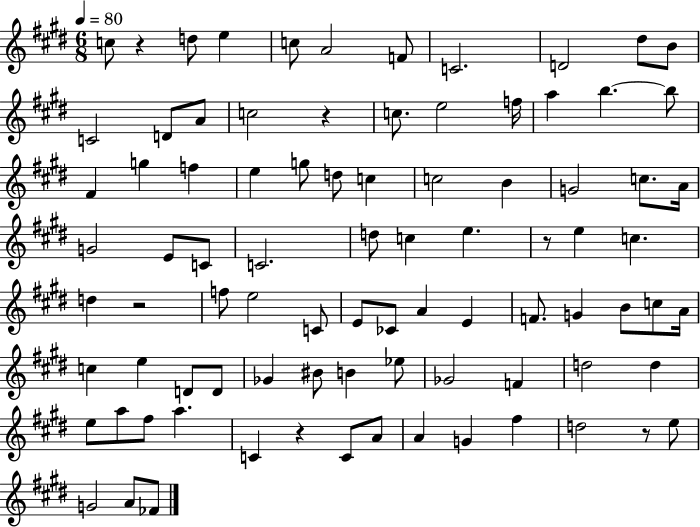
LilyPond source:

{
  \clef treble
  \numericTimeSignature
  \time 6/8
  \key e \major
  \tempo 4 = 80
  c''8 r4 d''8 e''4 | c''8 a'2 f'8 | c'2. | d'2 dis''8 b'8 | \break c'2 d'8 a'8 | c''2 r4 | c''8. e''2 f''16 | a''4 b''4.~ b''8 | \break fis'4 g''4 f''4 | e''4 g''8 d''8 c''4 | c''2 b'4 | g'2 c''8. a'16 | \break g'2 e'8 c'8 | c'2. | d''8 c''4 e''4. | r8 e''4 c''4. | \break d''4 r2 | f''8 e''2 c'8 | e'8 ces'8 a'4 e'4 | f'8. g'4 b'8 c''8 a'16 | \break c''4 e''4 d'8 d'8 | ges'4 bis'8 b'4 ees''8 | ges'2 f'4 | d''2 d''4 | \break e''8 a''8 fis''8 a''4. | c'4 r4 c'8 a'8 | a'4 g'4 fis''4 | d''2 r8 e''8 | \break g'2 a'8 fes'8 | \bar "|."
}